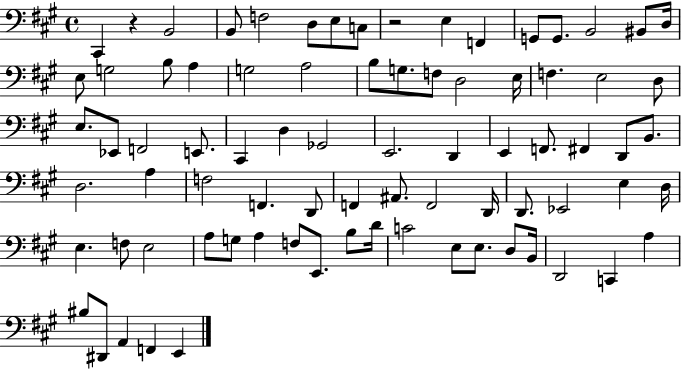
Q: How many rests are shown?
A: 2